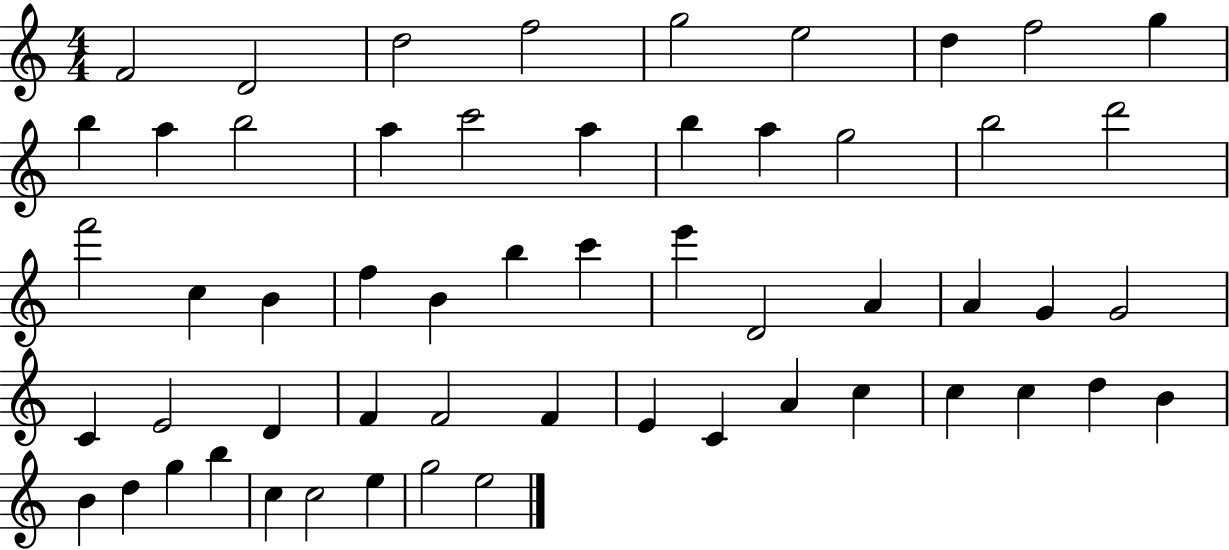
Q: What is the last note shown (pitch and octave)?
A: E5